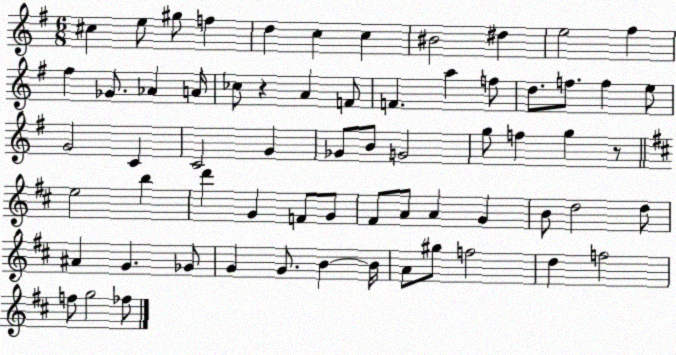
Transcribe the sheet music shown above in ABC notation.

X:1
T:
M:6/8
L:1/8
K:G
^c2 e ^g =f2 | d2 c2 c2 | ^B4 ^d2 | e4 f2 |
f2 _G3/2 _A2 =A/2 | _c z2 A2 =F | =F3 a2 =f | d3/2 =f3/2 =f2 e |
G4 C2 | C4 G2 | _G B =G4 | g =f2 g2 z ||
K:D
e4 b2 | d'2 G2 =F G | F A A2 G2 | B d4 d |
^A2 G3 _G | G2 G3/2 B2- B/2 | A ^g =f4 | d2 =f4 |
=f g4 _f |]